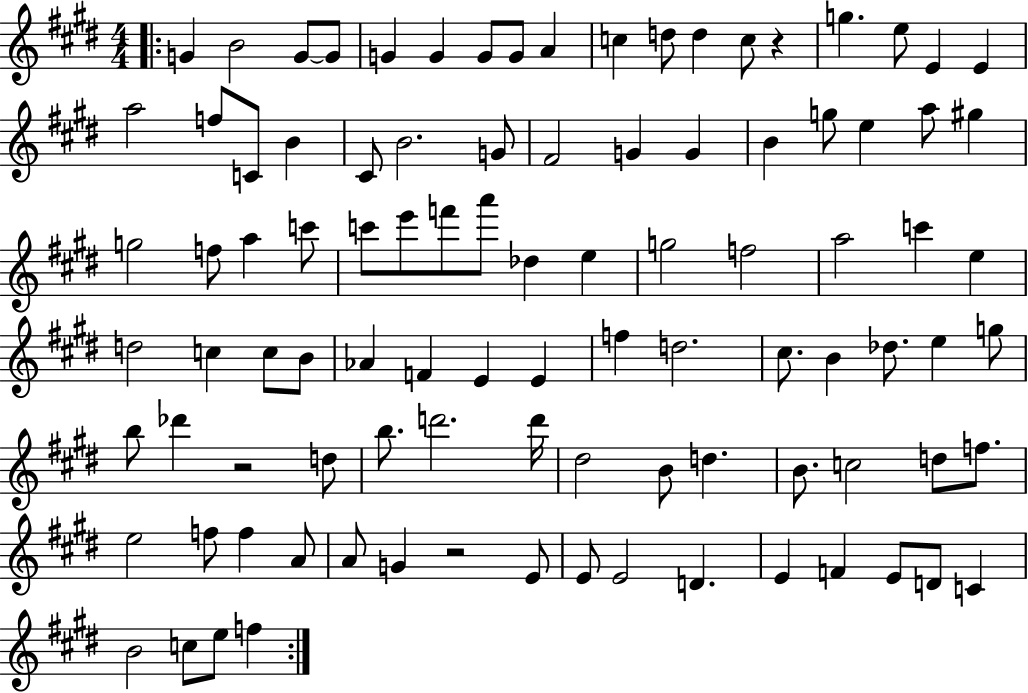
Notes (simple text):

G4/q B4/h G4/e G4/e G4/q G4/q G4/e G4/e A4/q C5/q D5/e D5/q C5/e R/q G5/q. E5/e E4/q E4/q A5/h F5/e C4/e B4/q C#4/e B4/h. G4/e F#4/h G4/q G4/q B4/q G5/e E5/q A5/e G#5/q G5/h F5/e A5/q C6/e C6/e E6/e F6/e A6/e Db5/q E5/q G5/h F5/h A5/h C6/q E5/q D5/h C5/q C5/e B4/e Ab4/q F4/q E4/q E4/q F5/q D5/h. C#5/e. B4/q Db5/e. E5/q G5/e B5/e Db6/q R/h D5/e B5/e. D6/h. D6/s D#5/h B4/e D5/q. B4/e. C5/h D5/e F5/e. E5/h F5/e F5/q A4/e A4/e G4/q R/h E4/e E4/e E4/h D4/q. E4/q F4/q E4/e D4/e C4/q B4/h C5/e E5/e F5/q